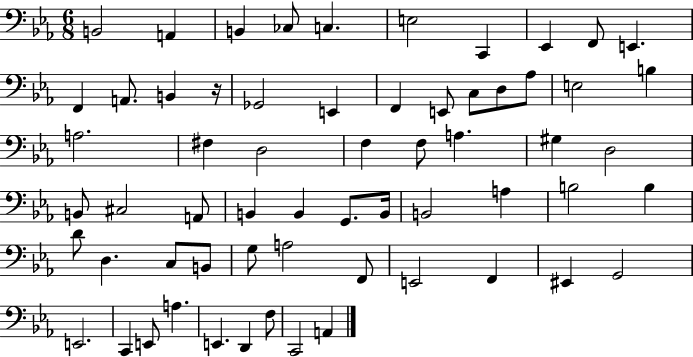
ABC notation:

X:1
T:
M:6/8
L:1/8
K:Eb clef=bass
=B,,4 =A,,2 | =B,,2 _C, =C,3 | =E,4 C,,2 | E,,2 F,, =E,,3 |
F,,2 =A,,3/2 =B,,2 z/2 | _G,,4 =E,,2 | F,,2 =E,, C, D, A, | =E,4 =B,2 |
=A,6 | ^F,2 D,4 | F,2 F, =A,3 | ^G,2 D,4 |
=B,, ^C,4 =A,, | =B,,2 =B,,2 G,,3/2 =B,,/2 | =B,,4 =A,2 | =B,4 =B,2 |
D D,3 C, =B,, | G, =A,4 F,, | =E,,4 F,,2 | ^E,,2 G,,4 |
=E,,6 | C,,2 =E,, =A,3 | =E,,3 D,,2 F, | C,,4 =A,,2 |]